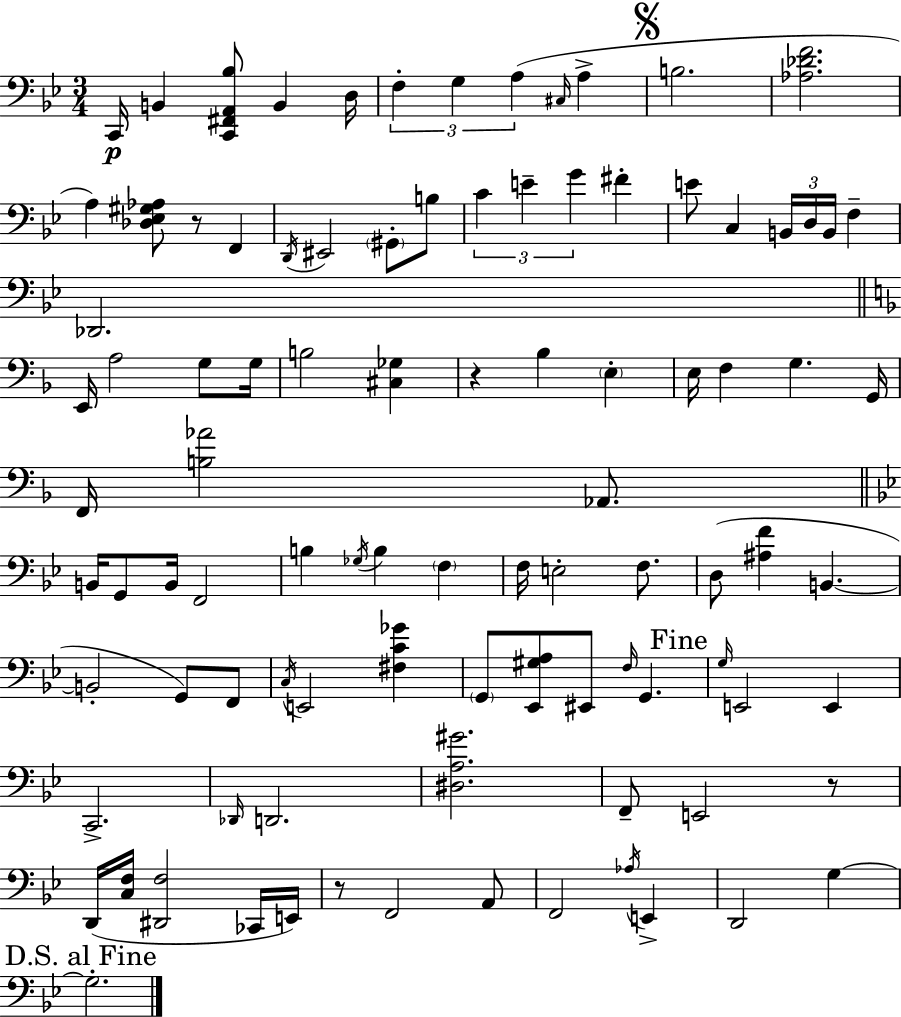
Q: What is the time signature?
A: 3/4